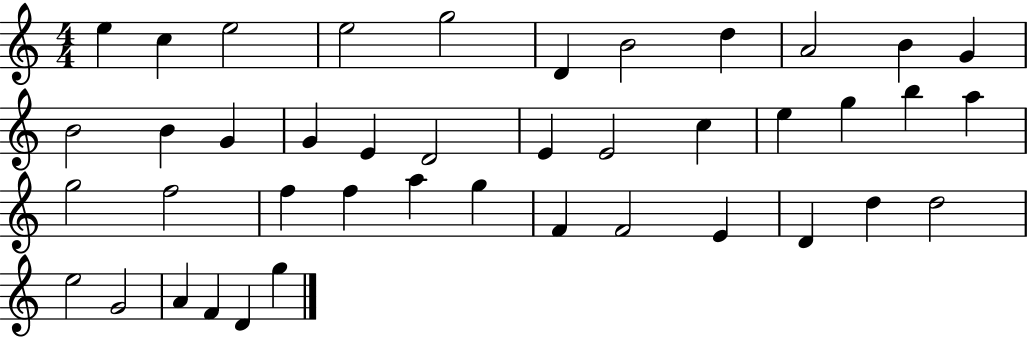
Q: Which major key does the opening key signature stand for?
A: C major